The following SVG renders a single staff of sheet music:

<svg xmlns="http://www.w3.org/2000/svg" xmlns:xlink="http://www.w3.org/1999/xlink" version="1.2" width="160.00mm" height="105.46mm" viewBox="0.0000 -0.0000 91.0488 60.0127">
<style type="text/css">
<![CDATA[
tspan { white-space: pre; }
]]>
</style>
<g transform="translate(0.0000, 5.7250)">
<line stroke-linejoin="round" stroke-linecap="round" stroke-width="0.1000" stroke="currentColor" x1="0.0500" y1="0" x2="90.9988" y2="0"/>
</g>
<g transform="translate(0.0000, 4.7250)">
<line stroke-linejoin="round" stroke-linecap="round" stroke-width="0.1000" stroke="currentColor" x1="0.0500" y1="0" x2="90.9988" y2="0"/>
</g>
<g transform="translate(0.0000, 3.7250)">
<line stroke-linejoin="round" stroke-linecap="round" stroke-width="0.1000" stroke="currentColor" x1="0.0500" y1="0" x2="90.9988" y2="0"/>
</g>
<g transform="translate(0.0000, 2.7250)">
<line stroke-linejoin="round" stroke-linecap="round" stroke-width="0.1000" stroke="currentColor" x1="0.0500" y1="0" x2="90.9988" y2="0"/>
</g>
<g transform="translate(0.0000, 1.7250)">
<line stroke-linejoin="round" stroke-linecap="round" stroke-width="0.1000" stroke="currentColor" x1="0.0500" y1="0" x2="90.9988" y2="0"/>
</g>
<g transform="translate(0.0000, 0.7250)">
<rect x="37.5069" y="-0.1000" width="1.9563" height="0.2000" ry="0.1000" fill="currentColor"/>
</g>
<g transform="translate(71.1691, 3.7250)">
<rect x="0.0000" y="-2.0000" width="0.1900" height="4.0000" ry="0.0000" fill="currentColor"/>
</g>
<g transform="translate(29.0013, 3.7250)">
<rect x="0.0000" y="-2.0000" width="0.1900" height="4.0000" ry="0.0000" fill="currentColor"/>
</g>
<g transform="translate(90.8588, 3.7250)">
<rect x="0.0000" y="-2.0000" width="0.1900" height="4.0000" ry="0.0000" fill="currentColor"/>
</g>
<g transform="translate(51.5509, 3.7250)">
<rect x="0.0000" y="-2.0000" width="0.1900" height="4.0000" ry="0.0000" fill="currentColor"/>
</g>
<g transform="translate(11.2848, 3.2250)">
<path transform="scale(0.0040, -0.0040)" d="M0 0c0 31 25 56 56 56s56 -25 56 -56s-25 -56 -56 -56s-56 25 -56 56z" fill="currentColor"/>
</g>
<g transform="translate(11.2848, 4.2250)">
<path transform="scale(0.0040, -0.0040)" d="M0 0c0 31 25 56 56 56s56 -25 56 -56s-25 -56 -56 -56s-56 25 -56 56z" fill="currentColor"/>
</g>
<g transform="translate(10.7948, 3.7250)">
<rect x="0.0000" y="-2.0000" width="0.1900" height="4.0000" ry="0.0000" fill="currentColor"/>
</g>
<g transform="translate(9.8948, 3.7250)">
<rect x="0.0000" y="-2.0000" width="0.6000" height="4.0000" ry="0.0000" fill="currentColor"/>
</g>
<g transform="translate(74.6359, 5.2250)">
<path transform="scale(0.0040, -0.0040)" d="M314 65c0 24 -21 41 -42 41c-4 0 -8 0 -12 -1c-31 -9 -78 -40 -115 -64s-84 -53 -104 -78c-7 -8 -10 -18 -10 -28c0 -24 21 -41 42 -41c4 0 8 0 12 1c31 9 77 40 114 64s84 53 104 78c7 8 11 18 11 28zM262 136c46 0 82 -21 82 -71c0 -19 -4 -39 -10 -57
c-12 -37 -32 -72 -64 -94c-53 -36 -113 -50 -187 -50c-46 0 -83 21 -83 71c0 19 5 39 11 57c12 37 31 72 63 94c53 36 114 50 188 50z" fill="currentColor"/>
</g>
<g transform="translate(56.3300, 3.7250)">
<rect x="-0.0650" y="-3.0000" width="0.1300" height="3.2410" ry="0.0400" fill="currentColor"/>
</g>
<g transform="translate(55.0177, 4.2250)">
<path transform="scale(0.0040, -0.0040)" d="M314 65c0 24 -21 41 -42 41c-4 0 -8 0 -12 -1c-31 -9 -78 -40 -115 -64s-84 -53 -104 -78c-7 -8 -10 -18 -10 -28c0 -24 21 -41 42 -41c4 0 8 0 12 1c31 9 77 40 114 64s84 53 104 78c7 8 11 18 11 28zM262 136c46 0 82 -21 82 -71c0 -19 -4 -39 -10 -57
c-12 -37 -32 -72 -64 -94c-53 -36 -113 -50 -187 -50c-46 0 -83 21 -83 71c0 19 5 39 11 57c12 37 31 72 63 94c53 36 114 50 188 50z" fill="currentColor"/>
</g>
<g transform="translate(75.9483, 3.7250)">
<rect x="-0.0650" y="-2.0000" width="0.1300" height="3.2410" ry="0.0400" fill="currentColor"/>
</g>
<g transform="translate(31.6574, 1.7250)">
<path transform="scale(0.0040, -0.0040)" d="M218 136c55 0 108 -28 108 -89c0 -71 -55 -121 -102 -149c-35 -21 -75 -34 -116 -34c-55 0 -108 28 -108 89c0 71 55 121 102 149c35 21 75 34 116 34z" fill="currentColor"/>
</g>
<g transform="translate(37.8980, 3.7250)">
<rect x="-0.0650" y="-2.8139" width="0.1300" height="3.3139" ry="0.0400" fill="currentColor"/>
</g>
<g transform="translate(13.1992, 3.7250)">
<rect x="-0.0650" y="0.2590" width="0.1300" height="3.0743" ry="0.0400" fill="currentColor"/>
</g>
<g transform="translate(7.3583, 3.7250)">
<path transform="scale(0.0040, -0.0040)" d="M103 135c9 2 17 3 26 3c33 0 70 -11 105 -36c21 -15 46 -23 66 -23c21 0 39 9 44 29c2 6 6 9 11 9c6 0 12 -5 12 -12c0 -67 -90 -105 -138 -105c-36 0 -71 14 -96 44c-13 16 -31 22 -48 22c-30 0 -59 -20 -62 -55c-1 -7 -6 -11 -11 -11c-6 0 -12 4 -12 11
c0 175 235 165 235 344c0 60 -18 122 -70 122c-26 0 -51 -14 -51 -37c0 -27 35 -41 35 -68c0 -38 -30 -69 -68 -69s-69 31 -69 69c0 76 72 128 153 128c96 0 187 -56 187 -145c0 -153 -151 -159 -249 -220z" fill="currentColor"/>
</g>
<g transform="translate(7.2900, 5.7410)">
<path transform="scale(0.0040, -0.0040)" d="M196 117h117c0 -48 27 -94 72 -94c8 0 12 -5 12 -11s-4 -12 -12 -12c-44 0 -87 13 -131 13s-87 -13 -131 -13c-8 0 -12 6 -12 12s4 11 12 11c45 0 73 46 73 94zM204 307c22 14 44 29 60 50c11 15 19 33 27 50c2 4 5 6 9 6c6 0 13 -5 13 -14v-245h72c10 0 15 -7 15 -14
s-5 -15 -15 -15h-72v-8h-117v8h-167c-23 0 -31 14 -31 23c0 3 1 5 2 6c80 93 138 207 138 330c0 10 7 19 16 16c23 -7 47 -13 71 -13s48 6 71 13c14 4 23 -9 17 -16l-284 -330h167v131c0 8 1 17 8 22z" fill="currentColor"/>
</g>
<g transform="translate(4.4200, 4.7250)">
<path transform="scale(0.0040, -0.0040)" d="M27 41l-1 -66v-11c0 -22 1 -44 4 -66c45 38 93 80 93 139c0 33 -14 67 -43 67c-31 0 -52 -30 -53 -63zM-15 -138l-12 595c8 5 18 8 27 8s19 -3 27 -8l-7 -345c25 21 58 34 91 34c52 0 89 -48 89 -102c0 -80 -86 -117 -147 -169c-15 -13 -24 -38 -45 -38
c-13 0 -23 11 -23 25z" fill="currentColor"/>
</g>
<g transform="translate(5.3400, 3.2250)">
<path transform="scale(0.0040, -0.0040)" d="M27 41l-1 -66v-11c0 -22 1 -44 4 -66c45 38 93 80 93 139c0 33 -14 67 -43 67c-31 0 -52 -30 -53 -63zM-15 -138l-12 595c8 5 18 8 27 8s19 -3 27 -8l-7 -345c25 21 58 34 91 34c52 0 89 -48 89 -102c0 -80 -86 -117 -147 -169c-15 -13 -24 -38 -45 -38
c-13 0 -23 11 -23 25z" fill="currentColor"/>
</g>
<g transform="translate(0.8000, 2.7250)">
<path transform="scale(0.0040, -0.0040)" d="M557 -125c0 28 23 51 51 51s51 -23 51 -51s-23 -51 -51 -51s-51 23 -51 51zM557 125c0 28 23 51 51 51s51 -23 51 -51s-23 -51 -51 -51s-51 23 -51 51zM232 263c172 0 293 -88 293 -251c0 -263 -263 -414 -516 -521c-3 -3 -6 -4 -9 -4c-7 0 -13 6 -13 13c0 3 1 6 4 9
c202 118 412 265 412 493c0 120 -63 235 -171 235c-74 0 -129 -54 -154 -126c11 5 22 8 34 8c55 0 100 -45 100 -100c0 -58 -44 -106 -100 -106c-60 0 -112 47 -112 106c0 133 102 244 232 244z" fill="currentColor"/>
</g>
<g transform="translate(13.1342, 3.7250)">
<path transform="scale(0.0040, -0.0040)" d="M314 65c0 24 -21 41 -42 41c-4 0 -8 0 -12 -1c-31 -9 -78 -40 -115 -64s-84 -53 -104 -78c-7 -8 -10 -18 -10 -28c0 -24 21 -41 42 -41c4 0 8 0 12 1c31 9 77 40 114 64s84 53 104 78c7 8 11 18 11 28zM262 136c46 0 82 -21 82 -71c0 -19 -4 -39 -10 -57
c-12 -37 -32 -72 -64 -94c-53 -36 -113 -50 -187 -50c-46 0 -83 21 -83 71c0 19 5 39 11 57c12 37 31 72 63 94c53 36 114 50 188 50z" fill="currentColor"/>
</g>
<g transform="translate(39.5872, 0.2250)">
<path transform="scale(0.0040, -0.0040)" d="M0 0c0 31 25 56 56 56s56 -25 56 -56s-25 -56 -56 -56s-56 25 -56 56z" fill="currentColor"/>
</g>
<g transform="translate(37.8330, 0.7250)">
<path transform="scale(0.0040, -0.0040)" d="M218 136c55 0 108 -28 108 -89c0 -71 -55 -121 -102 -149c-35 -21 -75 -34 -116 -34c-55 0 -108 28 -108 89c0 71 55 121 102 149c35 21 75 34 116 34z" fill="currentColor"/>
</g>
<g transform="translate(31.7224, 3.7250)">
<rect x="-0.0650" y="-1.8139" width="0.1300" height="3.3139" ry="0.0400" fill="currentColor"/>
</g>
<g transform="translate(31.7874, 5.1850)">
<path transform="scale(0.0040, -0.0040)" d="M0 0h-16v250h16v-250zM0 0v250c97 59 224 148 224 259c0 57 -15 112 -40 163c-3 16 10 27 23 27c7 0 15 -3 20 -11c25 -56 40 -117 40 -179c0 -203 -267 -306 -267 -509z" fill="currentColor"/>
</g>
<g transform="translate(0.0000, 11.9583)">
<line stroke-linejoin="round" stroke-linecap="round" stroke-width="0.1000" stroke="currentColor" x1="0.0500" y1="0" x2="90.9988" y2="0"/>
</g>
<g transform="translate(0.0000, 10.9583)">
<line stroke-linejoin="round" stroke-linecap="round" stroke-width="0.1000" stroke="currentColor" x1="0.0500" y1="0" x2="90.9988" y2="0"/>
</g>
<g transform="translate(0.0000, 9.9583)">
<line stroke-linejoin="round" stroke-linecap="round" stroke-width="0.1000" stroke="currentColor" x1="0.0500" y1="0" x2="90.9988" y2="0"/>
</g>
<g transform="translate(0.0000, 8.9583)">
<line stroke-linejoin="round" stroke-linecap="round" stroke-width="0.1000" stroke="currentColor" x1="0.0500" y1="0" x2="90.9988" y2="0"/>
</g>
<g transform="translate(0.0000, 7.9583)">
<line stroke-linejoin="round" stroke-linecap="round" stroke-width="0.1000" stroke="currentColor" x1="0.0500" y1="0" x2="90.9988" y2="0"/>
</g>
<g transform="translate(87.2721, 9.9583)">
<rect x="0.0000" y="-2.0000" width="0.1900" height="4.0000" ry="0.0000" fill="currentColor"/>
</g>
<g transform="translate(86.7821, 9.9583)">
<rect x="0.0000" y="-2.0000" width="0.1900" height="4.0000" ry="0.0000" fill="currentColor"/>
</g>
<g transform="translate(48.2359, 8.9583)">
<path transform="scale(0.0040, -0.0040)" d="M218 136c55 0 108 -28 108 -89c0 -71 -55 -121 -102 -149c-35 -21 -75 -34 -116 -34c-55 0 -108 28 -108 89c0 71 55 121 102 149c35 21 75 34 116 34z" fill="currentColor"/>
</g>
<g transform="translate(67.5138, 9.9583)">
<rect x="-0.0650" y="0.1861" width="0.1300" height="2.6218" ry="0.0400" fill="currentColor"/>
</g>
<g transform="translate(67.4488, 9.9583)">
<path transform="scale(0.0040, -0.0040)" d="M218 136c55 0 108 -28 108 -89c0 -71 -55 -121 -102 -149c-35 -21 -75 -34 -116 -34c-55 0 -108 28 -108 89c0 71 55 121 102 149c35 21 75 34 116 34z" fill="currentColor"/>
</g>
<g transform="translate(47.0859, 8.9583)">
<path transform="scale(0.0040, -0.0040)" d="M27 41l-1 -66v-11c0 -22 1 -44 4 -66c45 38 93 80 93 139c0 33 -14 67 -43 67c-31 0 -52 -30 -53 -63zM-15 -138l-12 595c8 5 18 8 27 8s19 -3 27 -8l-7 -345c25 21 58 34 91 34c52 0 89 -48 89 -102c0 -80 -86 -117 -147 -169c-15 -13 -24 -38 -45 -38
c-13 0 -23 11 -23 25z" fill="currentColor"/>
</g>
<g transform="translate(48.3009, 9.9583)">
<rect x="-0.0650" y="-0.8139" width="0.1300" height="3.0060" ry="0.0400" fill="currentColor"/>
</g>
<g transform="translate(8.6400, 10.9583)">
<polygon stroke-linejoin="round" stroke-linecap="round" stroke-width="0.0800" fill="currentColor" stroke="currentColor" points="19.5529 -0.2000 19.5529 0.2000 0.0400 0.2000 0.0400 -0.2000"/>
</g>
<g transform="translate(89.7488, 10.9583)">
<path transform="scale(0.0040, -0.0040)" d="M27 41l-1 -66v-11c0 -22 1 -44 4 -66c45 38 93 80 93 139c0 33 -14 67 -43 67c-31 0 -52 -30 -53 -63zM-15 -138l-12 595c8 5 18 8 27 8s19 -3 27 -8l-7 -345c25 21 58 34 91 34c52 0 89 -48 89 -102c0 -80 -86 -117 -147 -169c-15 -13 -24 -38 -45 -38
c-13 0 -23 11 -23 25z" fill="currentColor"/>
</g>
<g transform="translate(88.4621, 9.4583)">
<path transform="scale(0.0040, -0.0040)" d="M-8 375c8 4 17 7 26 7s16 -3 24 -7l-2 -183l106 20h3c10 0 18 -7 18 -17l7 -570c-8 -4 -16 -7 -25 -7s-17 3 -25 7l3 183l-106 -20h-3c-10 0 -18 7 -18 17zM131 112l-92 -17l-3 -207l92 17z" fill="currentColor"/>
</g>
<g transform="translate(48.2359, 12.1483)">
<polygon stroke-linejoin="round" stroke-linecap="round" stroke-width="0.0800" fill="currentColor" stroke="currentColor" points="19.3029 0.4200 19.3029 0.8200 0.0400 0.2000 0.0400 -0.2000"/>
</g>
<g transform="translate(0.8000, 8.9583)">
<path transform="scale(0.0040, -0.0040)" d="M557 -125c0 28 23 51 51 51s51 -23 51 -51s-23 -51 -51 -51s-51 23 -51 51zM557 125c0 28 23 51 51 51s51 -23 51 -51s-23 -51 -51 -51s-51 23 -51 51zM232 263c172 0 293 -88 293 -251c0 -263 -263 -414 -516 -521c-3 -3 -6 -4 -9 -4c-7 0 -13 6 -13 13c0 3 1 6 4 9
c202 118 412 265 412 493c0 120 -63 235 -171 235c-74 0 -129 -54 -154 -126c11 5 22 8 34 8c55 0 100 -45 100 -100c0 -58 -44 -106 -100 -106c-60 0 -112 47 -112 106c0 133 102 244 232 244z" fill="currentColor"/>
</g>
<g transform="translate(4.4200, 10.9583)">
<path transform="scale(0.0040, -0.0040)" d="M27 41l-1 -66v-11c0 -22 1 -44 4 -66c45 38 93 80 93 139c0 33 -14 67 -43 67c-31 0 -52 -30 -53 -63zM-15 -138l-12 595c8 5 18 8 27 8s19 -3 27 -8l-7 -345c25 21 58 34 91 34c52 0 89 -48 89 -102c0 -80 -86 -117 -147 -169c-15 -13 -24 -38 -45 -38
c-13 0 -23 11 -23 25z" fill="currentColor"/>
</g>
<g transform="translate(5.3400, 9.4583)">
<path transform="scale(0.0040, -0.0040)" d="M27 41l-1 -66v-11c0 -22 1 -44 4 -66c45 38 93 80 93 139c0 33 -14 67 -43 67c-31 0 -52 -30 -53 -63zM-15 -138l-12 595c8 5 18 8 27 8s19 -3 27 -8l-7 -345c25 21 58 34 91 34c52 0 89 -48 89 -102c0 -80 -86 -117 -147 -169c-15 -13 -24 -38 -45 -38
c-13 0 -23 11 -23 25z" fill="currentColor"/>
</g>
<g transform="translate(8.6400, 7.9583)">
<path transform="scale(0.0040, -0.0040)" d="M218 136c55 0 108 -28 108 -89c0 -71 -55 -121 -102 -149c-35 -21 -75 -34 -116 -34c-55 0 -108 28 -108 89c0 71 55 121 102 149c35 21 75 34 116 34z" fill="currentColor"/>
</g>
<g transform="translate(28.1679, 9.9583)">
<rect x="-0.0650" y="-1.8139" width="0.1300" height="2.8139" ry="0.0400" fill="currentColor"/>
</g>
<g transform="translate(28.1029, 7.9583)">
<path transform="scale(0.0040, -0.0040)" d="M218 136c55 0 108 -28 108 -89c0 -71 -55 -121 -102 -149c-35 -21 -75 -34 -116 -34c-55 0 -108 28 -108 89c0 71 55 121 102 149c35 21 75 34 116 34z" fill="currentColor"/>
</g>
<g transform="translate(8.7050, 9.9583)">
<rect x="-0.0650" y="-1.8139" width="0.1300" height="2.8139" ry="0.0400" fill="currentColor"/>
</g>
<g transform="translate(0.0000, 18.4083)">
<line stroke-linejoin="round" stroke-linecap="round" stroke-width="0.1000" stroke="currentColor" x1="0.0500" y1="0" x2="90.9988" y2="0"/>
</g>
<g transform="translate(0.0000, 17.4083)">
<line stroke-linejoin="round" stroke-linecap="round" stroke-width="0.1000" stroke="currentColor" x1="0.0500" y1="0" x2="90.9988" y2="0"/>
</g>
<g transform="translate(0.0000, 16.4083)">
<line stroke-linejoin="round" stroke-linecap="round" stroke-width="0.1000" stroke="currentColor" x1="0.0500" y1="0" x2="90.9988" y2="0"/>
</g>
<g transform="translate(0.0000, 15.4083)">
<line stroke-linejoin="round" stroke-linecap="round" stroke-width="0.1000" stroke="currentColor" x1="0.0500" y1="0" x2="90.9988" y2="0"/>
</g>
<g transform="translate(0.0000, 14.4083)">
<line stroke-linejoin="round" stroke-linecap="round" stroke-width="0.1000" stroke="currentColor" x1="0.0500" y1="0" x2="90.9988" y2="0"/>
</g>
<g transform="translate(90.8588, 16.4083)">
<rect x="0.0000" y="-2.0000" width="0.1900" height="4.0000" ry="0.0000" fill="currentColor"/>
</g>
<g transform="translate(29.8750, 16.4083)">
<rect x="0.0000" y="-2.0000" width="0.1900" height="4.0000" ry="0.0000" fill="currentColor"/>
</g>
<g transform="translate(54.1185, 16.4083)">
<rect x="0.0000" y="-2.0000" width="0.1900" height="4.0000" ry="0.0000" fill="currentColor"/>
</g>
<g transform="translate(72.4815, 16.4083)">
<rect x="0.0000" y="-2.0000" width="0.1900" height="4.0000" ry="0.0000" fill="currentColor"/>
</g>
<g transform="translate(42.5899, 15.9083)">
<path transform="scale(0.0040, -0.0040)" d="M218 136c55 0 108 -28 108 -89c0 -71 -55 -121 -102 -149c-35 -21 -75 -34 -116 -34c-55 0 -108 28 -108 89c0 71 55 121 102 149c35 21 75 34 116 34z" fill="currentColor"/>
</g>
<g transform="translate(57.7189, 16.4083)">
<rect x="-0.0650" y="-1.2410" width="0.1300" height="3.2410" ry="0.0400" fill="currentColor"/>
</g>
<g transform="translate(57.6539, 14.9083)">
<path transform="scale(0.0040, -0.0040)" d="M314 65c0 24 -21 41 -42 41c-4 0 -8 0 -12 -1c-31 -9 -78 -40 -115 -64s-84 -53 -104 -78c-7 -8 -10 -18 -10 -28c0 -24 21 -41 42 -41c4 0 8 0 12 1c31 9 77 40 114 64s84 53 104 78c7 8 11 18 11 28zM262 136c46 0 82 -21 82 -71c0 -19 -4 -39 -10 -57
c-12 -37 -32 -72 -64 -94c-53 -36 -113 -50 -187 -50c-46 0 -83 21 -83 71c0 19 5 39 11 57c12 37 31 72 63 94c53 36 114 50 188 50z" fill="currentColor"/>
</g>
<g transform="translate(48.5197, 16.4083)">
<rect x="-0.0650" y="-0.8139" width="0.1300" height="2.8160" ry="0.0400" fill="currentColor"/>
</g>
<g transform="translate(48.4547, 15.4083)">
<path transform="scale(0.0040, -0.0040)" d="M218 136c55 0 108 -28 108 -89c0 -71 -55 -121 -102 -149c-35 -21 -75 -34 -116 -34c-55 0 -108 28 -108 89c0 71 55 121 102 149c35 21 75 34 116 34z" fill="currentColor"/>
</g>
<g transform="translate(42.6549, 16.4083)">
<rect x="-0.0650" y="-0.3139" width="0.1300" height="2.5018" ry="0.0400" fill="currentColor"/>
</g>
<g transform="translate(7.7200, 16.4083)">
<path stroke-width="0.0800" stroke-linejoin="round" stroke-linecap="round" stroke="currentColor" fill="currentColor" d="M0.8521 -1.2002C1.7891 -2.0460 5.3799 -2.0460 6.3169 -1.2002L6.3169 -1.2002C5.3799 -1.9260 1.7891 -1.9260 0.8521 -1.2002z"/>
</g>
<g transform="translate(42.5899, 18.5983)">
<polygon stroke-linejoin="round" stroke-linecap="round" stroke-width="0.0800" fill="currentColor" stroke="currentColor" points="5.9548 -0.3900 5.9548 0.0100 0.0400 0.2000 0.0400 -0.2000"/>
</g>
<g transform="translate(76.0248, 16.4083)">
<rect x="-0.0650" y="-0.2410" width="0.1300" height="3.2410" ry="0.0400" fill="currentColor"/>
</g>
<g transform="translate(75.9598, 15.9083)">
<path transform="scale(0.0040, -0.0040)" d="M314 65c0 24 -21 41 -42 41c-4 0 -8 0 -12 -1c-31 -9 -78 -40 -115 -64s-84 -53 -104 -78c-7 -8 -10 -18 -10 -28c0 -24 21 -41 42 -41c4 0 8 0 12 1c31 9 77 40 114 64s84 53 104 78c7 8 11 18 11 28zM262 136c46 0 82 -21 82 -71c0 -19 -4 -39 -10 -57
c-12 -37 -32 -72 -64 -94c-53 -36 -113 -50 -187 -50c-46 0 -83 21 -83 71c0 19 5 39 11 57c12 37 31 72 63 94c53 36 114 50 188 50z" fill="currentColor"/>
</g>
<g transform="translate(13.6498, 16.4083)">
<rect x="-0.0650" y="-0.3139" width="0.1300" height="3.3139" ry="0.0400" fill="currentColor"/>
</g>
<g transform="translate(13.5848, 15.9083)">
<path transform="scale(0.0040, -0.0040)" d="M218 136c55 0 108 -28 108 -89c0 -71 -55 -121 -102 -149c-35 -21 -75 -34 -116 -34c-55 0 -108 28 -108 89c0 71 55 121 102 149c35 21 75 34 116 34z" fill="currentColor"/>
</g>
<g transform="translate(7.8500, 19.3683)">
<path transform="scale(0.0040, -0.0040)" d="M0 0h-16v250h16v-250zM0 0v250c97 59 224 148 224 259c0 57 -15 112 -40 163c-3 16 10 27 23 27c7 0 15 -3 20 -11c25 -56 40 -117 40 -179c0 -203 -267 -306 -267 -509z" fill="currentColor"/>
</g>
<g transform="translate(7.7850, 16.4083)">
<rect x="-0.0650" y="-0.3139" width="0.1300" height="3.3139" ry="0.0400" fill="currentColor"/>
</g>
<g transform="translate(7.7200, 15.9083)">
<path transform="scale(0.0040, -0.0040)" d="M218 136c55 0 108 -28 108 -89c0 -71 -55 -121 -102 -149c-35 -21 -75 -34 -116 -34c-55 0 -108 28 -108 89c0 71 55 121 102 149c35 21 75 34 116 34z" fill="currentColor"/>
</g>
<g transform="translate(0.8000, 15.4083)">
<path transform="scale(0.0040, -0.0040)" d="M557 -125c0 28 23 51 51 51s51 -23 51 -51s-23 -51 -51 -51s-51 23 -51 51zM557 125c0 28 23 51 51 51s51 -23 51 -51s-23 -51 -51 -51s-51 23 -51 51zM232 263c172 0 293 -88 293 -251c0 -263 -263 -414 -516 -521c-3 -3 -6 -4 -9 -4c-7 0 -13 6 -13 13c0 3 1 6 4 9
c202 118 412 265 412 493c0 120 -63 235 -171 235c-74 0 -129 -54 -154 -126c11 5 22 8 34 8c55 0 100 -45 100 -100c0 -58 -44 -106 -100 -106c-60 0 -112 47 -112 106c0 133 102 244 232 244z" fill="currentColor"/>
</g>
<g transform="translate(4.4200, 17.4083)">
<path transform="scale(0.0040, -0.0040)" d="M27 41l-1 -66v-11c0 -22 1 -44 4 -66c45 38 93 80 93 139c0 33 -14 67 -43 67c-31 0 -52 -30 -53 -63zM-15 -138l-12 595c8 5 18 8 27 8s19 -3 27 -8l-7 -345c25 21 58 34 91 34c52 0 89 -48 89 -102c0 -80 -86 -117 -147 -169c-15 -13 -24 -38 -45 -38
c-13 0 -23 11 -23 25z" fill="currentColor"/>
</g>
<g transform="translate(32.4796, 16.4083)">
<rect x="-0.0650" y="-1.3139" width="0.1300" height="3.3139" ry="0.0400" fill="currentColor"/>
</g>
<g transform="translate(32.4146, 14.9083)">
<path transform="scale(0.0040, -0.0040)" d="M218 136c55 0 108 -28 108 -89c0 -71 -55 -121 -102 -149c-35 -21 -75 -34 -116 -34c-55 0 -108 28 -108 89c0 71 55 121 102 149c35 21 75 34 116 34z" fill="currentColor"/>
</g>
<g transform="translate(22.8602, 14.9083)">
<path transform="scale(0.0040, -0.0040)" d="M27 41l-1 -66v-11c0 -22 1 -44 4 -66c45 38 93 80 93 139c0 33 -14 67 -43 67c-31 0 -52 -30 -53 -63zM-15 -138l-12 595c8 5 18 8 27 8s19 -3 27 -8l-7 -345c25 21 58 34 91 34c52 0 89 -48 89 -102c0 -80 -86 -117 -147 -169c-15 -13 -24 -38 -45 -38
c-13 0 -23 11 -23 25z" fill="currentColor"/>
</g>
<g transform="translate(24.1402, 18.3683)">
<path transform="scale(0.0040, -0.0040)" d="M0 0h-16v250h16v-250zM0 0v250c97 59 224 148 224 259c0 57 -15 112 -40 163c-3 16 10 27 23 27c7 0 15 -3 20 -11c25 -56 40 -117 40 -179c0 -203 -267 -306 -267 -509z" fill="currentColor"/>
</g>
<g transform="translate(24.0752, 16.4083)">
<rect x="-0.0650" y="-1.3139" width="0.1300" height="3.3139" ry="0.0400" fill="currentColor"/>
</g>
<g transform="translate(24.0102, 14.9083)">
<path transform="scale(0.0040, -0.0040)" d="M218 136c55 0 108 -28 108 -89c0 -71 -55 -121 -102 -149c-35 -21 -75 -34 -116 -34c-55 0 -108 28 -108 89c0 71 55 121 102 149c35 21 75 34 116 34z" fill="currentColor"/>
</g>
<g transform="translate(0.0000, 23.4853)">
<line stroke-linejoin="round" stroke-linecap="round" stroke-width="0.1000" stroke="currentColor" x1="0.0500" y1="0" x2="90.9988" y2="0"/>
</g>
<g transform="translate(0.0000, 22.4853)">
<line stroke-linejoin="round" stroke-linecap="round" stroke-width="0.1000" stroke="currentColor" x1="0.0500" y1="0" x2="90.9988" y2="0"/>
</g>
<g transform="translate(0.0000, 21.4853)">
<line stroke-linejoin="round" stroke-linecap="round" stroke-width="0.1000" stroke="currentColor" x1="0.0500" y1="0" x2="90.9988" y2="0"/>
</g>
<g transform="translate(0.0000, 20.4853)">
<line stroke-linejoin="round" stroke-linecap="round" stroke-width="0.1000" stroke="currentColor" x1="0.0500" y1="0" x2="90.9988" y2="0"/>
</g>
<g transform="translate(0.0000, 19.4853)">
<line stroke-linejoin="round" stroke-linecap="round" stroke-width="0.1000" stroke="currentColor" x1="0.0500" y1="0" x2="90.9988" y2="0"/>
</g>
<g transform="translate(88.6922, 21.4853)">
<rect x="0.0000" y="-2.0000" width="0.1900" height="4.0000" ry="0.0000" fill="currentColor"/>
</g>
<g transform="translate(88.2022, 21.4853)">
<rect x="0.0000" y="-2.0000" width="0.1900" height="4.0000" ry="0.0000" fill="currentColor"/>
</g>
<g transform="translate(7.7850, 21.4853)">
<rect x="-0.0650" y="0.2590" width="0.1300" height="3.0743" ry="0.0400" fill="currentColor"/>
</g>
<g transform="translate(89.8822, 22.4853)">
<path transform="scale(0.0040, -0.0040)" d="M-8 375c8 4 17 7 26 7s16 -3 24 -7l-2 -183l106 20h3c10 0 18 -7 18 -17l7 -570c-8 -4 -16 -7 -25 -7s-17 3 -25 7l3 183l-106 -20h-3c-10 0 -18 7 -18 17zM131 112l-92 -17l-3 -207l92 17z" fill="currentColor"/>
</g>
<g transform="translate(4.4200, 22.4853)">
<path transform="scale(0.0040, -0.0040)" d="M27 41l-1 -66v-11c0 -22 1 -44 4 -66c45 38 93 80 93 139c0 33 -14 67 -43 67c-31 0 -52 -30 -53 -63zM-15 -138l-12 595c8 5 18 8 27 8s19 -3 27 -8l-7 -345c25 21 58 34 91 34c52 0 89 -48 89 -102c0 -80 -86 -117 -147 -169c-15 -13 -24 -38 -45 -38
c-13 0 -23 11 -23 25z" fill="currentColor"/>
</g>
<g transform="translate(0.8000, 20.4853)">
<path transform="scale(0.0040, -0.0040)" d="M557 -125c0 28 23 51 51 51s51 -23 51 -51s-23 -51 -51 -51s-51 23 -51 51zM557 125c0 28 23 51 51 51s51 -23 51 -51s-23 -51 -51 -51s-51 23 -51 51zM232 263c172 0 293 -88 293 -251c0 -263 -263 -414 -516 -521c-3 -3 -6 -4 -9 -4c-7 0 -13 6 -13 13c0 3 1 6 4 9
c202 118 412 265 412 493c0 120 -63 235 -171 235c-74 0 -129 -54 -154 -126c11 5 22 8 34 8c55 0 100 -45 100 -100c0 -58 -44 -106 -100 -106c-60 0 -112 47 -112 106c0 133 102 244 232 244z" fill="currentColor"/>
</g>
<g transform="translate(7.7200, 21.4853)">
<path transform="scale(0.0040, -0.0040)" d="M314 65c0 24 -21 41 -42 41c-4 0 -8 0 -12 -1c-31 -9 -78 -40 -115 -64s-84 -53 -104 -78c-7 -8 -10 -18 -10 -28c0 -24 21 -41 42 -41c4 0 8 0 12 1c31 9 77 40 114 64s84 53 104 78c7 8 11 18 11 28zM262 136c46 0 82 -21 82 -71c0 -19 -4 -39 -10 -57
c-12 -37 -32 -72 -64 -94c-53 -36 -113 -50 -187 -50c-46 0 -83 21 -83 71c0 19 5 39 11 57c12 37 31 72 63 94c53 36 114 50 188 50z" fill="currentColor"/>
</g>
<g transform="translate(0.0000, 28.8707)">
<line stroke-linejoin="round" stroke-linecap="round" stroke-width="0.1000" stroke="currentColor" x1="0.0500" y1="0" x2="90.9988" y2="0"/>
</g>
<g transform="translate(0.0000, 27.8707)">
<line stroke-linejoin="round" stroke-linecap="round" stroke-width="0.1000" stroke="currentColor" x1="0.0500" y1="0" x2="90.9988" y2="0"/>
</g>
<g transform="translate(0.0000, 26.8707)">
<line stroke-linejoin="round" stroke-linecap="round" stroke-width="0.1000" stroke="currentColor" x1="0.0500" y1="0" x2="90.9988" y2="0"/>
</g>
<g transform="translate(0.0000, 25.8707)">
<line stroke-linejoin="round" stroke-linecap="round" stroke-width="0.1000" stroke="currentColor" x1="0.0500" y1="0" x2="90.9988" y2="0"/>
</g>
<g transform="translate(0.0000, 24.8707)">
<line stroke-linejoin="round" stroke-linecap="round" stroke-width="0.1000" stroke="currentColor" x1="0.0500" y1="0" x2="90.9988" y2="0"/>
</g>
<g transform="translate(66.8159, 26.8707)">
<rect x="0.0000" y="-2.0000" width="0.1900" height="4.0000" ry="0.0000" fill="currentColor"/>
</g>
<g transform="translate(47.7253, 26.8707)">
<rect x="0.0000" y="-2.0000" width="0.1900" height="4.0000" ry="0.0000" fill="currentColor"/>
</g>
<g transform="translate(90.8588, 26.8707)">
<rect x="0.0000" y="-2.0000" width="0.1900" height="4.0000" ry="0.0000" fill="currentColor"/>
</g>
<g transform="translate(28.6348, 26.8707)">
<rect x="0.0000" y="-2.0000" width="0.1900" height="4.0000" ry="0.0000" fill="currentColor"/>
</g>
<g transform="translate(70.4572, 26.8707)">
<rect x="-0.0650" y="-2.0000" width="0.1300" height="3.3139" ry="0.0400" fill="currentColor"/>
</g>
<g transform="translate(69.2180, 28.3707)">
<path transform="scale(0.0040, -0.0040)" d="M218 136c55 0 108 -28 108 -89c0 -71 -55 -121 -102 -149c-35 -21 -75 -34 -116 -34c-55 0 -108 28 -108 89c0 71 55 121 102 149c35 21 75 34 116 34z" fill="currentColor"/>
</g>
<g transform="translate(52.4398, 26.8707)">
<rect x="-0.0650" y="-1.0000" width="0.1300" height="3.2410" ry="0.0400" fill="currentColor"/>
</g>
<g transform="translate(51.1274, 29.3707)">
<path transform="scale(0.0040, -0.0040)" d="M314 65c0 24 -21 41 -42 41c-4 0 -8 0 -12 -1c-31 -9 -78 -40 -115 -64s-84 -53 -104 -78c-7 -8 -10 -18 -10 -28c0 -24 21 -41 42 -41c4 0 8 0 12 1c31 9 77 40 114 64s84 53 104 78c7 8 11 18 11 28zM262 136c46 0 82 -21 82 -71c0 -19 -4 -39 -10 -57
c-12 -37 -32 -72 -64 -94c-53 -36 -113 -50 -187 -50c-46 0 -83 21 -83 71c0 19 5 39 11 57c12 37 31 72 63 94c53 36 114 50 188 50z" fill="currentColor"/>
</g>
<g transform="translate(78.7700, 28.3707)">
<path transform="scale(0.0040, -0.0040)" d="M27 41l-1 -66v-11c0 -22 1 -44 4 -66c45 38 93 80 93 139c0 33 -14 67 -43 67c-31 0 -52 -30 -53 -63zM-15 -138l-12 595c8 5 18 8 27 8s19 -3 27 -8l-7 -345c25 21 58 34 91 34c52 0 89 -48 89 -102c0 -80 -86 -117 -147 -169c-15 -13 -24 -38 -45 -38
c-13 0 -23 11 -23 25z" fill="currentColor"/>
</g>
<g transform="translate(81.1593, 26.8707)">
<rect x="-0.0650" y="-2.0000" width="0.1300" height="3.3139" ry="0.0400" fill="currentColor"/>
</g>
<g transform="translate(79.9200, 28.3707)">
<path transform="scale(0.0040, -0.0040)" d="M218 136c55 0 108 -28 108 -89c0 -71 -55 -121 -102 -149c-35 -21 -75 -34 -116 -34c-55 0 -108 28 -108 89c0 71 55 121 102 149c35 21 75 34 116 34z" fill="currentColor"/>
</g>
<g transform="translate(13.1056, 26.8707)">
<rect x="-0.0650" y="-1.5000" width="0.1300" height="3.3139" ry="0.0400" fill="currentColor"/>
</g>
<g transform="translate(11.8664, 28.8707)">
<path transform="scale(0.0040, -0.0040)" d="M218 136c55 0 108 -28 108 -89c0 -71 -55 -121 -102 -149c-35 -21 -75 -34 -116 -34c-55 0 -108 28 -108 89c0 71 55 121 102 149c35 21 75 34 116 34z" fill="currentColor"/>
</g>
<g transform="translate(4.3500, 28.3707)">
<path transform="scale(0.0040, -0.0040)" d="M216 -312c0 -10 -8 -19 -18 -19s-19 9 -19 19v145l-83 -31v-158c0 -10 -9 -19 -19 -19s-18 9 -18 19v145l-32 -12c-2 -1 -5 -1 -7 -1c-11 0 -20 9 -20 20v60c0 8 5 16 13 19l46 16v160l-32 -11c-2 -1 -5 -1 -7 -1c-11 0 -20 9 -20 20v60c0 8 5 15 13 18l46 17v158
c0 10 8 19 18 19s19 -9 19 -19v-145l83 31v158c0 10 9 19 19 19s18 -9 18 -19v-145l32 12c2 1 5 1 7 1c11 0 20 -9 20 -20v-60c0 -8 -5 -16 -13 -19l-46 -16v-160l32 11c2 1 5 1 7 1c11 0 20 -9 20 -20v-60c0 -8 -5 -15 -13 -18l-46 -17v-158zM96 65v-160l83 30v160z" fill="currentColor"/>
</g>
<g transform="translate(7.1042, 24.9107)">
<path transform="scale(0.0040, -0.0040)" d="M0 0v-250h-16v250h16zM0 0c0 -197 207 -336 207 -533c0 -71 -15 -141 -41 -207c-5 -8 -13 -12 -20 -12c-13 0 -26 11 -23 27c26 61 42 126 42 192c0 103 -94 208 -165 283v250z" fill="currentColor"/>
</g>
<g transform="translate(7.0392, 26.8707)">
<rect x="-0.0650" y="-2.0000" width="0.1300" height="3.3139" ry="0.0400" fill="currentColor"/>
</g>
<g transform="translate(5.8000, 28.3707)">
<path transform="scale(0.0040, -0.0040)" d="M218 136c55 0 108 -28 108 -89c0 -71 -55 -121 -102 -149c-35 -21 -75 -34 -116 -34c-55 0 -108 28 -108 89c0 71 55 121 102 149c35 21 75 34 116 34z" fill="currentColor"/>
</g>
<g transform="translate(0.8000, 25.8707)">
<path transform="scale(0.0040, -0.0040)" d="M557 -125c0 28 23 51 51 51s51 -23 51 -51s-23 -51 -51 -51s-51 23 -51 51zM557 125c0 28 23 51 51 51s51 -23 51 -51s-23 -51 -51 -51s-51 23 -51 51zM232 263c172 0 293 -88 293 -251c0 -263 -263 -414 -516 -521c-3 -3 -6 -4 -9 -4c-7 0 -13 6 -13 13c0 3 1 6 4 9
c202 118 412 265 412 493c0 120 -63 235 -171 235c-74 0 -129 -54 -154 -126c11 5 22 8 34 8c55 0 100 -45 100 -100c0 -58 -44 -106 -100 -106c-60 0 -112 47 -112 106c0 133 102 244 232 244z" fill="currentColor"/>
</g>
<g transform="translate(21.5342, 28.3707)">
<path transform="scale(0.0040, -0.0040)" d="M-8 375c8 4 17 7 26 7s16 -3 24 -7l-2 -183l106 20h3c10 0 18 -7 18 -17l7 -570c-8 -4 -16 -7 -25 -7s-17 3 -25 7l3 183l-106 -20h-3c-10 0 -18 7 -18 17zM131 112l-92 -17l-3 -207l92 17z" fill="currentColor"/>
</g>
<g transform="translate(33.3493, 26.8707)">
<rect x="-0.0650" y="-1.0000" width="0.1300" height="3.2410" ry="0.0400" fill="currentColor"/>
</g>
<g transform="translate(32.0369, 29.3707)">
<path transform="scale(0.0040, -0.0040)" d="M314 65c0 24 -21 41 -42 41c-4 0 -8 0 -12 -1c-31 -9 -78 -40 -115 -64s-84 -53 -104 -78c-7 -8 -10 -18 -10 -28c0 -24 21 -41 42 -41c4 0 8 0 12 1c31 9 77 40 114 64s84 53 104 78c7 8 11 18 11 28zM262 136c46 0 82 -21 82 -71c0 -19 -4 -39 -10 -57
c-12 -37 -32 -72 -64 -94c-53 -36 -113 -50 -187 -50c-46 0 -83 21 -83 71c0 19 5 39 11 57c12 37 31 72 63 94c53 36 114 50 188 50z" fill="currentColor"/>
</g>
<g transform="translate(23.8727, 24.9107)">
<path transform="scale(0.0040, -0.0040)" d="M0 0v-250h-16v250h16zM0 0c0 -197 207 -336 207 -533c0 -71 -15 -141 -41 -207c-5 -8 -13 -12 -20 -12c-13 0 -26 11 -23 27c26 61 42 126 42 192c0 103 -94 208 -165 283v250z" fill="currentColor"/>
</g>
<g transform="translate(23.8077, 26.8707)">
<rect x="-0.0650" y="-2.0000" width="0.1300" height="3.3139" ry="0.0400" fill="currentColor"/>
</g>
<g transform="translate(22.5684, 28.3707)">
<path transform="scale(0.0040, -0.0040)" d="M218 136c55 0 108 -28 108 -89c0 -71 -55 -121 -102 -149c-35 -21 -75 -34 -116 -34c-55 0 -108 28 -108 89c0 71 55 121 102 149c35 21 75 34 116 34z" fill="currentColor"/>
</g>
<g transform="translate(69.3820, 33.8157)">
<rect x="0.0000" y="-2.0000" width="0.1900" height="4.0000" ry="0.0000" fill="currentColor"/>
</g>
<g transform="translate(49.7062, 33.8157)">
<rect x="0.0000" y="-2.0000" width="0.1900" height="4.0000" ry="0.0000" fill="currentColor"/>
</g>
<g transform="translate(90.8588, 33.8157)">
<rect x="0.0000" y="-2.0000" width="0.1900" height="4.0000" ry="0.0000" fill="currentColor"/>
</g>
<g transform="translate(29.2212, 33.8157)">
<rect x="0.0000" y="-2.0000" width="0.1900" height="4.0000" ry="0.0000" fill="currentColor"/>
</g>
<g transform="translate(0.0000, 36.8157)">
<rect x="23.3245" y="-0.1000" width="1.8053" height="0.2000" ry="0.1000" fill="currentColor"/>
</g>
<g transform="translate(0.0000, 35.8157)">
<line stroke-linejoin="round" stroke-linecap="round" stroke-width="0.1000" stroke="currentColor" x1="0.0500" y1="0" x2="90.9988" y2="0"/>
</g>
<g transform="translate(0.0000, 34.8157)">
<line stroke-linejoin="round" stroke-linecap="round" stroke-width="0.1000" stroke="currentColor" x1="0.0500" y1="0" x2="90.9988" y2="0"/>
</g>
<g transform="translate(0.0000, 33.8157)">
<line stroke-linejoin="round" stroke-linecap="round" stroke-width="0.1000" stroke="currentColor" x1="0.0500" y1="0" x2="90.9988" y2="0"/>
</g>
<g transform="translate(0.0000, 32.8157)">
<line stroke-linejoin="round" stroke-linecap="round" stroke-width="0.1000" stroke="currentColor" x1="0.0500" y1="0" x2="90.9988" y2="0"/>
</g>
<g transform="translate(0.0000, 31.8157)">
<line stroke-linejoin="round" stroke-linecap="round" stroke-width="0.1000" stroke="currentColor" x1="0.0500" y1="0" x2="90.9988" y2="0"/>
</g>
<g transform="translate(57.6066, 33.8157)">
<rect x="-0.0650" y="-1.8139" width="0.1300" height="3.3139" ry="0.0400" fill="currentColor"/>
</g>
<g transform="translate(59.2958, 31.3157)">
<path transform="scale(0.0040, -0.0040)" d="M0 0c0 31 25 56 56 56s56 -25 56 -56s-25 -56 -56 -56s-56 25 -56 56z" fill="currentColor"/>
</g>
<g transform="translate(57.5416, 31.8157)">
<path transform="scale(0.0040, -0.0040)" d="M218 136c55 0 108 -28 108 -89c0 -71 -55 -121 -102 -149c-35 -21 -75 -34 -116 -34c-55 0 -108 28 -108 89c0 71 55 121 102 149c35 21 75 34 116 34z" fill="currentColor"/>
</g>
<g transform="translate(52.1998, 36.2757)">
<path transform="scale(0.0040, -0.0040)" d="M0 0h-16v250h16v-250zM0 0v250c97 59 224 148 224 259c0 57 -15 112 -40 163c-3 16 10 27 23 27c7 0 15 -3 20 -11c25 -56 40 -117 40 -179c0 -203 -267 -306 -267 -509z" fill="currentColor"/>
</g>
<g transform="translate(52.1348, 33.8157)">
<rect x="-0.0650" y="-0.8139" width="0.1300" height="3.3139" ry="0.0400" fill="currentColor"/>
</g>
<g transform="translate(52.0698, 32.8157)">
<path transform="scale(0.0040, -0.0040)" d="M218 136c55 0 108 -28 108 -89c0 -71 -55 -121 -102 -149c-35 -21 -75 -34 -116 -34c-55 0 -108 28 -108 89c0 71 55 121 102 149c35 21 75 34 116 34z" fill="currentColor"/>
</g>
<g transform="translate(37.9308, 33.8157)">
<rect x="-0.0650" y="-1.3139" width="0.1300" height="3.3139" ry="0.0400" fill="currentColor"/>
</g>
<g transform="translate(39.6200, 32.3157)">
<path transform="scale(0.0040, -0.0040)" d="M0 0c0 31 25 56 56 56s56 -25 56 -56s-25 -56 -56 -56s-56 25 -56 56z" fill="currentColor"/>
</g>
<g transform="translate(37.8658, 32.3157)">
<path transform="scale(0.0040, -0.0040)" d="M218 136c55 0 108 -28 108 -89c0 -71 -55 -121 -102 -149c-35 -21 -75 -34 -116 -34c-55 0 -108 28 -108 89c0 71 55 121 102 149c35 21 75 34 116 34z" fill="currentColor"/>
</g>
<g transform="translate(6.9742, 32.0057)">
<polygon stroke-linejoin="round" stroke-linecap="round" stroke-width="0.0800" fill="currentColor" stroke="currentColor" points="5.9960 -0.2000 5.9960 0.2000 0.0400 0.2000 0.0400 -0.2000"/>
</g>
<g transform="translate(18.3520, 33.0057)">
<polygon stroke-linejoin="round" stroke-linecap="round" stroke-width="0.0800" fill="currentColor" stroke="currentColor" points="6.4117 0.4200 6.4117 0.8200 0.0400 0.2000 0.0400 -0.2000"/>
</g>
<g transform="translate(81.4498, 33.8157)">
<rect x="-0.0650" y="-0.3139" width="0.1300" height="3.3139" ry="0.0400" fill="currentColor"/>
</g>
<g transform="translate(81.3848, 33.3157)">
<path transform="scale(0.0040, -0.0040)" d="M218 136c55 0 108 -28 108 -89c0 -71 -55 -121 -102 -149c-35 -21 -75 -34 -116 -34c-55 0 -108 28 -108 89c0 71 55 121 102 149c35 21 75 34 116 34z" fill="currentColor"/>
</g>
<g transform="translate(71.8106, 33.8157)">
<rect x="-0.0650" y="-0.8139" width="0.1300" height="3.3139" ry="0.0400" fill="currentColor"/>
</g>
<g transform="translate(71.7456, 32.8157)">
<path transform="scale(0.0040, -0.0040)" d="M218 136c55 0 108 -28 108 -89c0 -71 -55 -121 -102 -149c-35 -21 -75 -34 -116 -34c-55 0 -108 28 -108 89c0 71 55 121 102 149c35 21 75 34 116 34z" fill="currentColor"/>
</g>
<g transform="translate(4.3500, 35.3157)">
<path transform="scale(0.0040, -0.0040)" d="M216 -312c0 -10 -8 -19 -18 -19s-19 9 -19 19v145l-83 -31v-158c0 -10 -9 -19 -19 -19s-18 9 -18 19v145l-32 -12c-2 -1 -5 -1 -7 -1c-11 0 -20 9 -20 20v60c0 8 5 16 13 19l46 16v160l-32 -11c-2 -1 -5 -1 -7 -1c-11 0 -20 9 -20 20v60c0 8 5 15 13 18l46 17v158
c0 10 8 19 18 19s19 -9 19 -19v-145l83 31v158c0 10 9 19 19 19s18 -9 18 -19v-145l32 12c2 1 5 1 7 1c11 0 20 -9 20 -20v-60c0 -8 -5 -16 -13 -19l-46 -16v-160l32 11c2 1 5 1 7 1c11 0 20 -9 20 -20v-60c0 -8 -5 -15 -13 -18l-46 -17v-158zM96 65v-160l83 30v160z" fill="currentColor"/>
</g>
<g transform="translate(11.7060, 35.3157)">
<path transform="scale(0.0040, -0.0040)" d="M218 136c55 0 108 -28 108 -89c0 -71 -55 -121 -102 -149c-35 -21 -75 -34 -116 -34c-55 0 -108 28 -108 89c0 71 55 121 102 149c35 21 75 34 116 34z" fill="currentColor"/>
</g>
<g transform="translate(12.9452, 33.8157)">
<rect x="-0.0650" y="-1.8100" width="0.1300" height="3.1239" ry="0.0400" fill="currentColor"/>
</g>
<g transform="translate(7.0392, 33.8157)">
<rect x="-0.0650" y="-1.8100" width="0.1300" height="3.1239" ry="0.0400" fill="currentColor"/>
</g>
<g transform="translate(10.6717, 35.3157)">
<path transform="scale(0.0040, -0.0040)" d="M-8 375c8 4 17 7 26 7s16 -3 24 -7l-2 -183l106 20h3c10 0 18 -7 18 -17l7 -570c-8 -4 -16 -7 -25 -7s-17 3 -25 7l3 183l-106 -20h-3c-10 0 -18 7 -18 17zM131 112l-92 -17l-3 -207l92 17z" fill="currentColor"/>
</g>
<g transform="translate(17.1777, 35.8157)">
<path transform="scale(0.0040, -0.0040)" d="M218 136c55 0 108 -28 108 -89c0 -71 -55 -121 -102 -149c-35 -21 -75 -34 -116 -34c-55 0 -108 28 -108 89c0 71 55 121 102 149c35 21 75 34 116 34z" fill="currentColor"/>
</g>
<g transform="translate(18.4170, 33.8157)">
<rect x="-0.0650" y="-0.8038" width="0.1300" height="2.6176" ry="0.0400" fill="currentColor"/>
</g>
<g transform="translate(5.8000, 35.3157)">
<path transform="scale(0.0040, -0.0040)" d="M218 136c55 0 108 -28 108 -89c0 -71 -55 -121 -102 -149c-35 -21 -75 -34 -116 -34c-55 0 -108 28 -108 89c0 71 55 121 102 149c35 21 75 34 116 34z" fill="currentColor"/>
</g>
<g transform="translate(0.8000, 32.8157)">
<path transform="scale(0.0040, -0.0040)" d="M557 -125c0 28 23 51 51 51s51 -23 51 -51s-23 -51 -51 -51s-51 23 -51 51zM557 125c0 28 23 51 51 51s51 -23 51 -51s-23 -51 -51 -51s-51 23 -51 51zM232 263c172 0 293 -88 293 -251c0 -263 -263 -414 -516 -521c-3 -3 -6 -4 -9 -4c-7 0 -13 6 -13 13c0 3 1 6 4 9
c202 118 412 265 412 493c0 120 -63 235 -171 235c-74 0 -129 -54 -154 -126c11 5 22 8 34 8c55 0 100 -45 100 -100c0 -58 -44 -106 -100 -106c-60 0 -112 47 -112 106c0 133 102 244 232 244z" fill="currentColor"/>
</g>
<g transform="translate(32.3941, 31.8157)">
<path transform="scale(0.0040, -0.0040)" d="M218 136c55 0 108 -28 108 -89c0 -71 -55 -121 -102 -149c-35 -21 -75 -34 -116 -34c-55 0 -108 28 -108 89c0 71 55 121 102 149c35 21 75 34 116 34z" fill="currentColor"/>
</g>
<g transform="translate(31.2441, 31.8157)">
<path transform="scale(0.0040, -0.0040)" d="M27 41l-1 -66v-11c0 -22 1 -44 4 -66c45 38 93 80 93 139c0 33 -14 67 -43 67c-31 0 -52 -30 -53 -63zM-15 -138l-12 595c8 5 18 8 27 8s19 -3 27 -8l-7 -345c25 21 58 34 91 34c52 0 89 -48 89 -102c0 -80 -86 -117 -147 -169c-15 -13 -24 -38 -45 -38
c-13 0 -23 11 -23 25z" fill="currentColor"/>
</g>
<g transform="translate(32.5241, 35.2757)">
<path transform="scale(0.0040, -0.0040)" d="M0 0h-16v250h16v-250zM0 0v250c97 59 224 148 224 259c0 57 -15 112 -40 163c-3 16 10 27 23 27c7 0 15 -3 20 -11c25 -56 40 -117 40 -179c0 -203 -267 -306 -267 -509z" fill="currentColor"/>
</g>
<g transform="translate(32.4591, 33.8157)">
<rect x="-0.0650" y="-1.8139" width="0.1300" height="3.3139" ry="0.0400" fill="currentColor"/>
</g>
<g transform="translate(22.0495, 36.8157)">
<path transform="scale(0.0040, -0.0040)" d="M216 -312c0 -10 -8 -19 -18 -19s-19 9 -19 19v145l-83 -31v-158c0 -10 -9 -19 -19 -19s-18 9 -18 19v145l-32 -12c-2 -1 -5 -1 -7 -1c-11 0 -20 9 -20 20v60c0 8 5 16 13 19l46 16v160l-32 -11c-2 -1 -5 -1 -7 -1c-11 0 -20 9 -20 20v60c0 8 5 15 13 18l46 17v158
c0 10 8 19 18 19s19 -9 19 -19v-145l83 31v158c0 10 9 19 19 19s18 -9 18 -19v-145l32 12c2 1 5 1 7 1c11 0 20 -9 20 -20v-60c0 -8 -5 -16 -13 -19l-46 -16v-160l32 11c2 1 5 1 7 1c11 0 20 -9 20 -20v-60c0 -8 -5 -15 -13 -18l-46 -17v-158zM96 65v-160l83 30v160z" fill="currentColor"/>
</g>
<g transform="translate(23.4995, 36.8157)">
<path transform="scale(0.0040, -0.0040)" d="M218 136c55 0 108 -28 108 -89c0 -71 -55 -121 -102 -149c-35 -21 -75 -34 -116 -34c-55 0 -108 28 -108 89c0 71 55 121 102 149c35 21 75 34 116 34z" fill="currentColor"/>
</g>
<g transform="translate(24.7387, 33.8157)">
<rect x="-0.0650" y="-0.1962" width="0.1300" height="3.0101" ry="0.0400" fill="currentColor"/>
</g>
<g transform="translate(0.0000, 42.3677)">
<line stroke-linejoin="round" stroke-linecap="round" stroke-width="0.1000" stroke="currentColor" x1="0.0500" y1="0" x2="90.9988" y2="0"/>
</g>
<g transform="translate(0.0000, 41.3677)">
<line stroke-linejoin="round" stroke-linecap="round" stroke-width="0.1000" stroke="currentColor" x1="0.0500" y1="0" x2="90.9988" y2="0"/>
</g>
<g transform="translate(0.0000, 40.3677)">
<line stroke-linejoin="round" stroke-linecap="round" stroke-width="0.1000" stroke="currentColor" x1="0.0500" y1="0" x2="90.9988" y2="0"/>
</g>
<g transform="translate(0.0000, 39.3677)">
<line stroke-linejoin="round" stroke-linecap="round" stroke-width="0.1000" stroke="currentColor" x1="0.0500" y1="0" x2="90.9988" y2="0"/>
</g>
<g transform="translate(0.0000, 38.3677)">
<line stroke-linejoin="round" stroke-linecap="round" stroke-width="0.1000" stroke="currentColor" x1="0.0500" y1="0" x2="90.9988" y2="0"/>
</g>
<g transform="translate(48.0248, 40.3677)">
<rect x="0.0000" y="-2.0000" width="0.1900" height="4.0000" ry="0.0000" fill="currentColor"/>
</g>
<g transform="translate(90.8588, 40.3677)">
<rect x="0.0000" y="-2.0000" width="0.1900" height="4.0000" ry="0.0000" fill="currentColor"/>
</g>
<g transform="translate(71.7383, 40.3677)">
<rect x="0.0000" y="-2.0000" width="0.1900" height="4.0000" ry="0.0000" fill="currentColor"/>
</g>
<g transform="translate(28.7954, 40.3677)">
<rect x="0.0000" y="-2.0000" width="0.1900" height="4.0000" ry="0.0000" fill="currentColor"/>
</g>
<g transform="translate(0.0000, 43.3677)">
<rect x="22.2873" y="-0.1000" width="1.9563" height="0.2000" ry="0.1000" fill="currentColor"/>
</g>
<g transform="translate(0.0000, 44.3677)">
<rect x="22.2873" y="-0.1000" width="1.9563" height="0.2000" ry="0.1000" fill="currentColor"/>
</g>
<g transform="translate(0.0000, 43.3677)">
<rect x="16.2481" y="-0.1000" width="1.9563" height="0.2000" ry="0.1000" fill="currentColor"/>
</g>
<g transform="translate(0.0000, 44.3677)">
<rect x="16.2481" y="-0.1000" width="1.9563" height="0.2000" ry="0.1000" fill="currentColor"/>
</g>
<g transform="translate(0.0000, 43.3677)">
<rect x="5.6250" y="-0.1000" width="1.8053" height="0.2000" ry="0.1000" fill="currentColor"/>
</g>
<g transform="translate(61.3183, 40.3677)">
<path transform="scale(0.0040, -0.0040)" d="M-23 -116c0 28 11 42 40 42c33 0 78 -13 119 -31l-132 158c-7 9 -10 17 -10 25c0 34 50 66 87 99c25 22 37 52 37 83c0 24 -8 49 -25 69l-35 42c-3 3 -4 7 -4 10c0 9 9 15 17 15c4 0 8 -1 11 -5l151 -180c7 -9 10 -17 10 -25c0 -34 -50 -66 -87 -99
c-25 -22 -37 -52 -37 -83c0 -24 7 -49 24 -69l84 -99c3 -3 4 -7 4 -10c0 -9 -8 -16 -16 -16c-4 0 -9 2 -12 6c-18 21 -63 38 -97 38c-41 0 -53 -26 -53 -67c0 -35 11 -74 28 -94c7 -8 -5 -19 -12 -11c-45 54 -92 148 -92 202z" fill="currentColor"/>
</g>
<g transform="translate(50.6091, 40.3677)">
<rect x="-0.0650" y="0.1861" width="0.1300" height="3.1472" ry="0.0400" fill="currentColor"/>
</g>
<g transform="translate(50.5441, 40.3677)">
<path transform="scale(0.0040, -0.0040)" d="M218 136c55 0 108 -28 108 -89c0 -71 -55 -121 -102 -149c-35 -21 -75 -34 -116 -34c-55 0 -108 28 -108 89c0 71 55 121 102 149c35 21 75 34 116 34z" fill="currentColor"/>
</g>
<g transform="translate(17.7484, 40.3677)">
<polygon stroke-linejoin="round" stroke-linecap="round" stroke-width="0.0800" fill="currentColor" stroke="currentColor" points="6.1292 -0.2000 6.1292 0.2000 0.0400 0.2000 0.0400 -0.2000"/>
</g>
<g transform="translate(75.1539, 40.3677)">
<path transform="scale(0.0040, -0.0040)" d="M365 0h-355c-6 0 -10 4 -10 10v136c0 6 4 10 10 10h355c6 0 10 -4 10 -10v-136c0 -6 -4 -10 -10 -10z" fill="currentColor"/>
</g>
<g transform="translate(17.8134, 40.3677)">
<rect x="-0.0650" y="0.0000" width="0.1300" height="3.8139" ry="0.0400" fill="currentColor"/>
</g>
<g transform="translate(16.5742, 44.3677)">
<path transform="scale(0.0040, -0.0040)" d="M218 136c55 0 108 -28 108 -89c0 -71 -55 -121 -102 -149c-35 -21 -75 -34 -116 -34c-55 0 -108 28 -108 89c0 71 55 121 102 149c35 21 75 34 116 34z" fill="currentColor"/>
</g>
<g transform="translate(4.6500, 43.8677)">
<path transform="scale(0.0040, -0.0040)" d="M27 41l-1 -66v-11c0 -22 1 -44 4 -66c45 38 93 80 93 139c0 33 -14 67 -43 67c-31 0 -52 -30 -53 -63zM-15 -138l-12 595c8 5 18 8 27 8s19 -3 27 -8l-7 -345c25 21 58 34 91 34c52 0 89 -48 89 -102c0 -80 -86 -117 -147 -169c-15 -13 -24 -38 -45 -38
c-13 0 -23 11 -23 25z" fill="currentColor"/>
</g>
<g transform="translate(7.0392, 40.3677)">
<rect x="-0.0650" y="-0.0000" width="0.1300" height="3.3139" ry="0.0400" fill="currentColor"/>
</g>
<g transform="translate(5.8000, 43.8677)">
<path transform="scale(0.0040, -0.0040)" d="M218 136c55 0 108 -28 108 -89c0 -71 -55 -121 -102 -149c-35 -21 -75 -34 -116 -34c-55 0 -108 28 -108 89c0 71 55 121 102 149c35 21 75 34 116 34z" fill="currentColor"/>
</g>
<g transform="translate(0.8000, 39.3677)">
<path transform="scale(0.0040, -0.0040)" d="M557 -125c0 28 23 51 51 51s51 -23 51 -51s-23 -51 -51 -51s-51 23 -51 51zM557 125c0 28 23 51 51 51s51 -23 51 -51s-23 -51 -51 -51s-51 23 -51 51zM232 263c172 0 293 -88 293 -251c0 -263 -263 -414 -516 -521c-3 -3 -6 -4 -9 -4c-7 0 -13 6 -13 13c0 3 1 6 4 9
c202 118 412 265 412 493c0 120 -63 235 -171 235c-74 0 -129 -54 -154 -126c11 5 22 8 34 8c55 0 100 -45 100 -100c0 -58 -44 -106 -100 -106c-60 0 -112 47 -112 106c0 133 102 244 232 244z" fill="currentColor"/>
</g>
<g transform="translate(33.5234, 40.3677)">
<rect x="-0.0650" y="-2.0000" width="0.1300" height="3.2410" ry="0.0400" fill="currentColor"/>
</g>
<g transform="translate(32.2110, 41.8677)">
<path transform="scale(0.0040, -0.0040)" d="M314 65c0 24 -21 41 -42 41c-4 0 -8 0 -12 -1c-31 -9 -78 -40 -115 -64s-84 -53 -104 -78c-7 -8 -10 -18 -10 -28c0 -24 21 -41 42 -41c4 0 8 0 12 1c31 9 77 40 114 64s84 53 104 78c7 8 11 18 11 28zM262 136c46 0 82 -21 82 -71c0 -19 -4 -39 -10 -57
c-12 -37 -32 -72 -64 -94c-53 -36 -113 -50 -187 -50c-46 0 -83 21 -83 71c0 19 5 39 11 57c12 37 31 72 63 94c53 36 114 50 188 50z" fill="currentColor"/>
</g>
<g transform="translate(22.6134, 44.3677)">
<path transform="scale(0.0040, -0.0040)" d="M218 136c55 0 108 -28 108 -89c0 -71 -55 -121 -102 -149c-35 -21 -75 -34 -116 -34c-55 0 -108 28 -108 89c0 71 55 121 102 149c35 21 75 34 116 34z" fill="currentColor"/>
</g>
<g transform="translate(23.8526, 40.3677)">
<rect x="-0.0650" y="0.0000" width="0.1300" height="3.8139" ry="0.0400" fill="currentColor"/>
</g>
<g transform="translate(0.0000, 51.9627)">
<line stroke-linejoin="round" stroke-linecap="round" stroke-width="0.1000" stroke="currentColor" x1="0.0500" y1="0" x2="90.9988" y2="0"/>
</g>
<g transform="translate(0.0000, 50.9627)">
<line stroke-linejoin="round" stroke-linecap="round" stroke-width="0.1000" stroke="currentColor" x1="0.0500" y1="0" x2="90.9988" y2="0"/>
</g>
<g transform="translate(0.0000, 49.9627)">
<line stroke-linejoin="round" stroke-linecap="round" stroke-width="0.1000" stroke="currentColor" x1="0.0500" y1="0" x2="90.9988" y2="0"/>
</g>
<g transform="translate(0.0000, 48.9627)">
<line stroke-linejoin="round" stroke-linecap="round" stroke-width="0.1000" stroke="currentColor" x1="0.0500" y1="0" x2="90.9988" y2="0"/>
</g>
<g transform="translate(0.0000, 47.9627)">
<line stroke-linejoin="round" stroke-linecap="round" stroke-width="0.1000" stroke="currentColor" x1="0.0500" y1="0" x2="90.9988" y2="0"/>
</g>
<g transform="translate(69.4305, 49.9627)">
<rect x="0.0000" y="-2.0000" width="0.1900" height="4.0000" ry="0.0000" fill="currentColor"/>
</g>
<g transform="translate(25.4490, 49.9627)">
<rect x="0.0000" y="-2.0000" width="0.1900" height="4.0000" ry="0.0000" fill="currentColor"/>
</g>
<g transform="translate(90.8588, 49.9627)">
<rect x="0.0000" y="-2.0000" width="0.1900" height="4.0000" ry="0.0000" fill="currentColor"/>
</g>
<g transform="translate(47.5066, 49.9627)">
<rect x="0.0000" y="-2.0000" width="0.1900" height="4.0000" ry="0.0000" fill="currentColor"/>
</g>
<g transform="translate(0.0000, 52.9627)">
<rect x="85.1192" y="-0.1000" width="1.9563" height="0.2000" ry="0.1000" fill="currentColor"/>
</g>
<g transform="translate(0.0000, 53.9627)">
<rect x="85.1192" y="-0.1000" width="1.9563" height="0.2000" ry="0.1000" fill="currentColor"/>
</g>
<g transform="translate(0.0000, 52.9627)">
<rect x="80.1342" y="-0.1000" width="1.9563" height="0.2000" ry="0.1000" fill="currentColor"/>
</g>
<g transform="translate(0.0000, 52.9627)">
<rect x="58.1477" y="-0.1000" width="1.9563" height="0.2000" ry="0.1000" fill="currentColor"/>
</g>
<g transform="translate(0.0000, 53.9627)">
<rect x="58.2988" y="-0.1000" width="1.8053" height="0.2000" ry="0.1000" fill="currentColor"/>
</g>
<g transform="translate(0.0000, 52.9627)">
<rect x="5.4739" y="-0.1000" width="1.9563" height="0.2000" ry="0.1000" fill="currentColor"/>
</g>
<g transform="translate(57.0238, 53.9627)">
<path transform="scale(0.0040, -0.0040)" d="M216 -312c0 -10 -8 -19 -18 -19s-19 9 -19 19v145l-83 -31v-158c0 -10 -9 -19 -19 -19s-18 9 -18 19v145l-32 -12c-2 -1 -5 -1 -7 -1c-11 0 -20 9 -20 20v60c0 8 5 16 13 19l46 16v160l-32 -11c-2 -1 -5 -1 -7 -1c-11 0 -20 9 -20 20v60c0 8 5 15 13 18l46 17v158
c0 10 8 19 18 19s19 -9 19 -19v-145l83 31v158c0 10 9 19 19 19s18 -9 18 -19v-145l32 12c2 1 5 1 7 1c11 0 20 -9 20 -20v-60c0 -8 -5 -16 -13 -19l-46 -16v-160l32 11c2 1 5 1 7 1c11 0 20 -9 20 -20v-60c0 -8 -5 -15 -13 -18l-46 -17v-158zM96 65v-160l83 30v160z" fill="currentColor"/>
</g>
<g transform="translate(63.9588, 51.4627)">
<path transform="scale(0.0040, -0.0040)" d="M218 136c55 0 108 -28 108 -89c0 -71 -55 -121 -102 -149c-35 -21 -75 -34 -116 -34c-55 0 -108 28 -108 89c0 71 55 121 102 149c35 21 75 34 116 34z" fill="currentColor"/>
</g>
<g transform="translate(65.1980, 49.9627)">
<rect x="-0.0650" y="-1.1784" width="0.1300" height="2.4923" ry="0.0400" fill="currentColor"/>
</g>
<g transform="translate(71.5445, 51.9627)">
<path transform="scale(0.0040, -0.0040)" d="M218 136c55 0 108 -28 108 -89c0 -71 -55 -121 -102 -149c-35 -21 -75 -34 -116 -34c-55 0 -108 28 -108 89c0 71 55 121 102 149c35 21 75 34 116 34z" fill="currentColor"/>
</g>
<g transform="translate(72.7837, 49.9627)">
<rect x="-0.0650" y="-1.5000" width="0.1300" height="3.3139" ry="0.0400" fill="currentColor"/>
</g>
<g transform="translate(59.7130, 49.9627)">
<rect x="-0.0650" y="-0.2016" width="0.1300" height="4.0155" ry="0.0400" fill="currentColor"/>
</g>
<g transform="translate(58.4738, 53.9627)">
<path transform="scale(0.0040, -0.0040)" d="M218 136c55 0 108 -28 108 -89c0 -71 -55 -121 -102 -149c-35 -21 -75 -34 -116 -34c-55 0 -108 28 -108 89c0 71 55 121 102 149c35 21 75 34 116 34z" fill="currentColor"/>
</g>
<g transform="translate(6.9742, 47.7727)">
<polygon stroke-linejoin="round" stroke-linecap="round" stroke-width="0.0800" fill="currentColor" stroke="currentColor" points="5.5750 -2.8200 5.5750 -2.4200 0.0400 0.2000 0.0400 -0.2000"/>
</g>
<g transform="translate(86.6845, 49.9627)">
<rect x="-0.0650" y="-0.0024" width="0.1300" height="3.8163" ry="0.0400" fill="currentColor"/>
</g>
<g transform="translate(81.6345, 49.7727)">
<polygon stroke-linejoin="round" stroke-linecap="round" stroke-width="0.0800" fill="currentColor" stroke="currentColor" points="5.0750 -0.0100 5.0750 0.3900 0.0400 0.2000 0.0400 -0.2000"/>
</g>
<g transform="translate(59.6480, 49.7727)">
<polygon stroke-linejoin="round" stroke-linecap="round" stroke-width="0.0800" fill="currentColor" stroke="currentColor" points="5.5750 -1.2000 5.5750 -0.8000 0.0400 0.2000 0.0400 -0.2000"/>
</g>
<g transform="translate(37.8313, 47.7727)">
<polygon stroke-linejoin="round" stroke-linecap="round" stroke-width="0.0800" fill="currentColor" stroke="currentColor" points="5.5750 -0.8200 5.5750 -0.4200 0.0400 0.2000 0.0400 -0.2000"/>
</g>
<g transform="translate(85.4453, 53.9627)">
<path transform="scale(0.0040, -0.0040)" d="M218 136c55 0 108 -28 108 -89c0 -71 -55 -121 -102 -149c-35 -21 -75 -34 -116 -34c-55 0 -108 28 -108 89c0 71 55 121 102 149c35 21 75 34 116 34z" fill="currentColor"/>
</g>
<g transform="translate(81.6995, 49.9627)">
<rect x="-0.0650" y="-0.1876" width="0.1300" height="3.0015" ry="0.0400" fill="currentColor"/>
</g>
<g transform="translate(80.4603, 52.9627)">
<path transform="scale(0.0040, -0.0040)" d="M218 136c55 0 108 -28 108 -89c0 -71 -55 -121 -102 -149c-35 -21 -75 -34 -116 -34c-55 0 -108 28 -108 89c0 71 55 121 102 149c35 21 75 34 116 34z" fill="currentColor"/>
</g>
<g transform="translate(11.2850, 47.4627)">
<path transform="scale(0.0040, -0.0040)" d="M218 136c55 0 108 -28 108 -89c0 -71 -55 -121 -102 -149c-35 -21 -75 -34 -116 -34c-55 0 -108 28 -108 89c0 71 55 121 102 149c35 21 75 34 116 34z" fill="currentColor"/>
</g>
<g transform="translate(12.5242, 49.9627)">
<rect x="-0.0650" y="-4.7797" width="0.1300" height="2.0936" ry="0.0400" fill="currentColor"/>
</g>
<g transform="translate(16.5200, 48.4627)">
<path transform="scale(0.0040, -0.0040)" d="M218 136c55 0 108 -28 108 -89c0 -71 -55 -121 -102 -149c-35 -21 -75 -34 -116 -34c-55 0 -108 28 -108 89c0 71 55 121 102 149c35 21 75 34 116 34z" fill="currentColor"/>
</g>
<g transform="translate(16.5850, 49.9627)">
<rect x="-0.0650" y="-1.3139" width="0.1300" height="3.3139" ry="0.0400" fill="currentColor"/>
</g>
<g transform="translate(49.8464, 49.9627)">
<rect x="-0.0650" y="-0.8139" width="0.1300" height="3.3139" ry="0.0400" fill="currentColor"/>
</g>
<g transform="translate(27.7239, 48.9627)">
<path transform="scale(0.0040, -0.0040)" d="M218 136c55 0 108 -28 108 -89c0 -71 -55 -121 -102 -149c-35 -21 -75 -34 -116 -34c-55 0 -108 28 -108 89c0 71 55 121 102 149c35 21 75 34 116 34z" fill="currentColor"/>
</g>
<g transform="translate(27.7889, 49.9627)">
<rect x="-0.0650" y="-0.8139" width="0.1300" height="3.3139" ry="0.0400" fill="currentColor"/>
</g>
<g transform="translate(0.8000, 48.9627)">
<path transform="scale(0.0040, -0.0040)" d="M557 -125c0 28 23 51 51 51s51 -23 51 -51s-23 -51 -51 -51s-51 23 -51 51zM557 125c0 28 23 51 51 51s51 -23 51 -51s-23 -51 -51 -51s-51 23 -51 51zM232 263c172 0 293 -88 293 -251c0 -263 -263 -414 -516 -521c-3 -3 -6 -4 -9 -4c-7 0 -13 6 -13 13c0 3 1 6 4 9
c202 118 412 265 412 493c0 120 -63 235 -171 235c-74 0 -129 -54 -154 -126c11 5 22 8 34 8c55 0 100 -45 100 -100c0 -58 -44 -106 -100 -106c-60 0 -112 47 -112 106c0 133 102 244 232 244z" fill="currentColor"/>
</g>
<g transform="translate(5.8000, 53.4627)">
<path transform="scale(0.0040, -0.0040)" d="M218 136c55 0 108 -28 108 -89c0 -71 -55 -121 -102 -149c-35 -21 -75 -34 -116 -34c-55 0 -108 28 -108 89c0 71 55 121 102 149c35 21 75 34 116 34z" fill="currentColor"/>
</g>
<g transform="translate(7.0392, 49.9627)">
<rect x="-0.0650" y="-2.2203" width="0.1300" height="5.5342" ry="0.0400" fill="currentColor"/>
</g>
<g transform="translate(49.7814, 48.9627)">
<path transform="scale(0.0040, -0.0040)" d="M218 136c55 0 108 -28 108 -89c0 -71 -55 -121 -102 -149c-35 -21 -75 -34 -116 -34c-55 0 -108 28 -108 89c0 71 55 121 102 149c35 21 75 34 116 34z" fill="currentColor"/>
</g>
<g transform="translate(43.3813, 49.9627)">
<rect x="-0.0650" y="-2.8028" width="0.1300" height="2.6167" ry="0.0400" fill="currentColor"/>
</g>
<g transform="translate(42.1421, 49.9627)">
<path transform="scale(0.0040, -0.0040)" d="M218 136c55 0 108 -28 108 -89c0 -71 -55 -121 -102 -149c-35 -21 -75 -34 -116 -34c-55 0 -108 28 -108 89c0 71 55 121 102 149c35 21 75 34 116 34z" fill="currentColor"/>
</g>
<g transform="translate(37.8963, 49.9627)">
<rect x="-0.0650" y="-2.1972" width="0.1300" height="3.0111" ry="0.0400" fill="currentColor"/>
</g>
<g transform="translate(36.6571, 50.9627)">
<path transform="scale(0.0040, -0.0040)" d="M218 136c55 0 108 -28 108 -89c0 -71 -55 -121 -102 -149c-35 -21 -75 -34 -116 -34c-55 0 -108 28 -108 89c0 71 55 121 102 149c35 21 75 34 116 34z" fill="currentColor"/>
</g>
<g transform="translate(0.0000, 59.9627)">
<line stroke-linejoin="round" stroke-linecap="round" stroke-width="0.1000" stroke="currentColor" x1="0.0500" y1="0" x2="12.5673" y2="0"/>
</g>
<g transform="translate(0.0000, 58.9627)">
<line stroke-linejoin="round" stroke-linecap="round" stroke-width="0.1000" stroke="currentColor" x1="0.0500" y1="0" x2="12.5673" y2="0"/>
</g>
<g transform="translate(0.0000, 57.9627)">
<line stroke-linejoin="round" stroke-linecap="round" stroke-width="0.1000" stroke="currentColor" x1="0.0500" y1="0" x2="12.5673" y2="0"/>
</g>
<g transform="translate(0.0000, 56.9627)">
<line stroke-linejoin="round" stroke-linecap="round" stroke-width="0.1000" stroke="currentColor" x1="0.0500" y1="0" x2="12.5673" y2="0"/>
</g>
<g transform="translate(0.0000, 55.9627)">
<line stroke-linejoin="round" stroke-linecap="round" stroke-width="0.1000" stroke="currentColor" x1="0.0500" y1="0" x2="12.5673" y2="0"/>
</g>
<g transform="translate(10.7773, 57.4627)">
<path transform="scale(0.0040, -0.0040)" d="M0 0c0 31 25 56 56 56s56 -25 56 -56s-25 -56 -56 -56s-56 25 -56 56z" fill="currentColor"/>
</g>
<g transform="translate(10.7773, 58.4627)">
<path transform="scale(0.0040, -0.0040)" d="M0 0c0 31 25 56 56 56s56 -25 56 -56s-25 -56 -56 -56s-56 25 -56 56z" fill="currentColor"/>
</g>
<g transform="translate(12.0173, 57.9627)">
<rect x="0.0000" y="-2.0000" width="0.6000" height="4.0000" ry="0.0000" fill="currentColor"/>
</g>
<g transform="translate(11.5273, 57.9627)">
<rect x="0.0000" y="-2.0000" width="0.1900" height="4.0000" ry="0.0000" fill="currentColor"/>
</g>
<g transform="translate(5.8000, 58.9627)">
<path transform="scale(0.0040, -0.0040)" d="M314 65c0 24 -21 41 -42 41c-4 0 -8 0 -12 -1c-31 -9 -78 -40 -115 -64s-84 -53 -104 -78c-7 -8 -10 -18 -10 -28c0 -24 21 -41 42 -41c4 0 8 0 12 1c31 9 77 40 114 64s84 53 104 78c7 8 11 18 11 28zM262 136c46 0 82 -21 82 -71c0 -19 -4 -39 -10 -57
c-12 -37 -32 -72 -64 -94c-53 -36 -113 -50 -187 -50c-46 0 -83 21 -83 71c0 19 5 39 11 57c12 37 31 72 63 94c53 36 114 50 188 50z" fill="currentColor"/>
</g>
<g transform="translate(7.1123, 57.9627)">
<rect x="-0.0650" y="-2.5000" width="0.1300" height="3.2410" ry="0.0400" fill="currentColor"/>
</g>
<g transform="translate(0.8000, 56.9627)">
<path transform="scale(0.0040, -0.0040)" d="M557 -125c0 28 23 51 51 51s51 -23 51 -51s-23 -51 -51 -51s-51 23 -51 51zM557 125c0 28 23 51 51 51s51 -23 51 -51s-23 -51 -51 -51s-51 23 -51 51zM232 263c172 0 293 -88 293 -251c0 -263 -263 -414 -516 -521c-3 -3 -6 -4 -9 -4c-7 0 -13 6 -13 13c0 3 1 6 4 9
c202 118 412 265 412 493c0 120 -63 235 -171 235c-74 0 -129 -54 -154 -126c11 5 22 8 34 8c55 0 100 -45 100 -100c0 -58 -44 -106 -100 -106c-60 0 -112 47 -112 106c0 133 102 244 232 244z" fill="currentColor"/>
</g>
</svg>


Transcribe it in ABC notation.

X:1
T:
M:2/4
L:1/8
K:Bb clef=bass
|: D,4 | A, C3 | C,4 | A,,4 |
A, A, _F, D, ||
K:F clef=bass
E,- E,2 _G, | G,2 E, F, | G,4 | E,4 |
D,4 ||
K:C clef=bass
^A,, G,,2 =A,, | F,,4 | F,,4 | A,,2 _A,,2 |
^A,, =A,, G,, ^E,, | _A, G,3 | F, A,3 | F,2 E,2 |
_D,,2 C,, C,, | A,,4 | D,2 z2 | z4 |
D,, B, G,2 | F,2 B,, D, | F,2 ^C,, A,, | G,,2 E,, C,, |
B,,4 :|